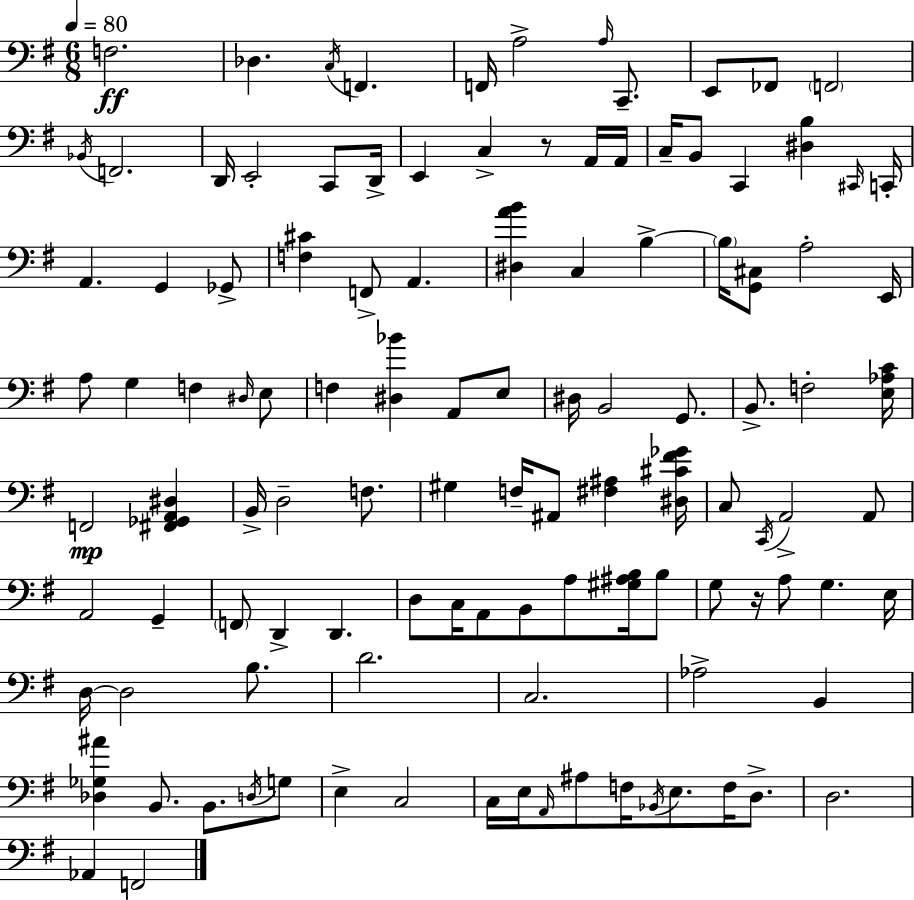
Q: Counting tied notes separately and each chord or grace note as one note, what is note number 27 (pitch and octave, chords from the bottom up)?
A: C2